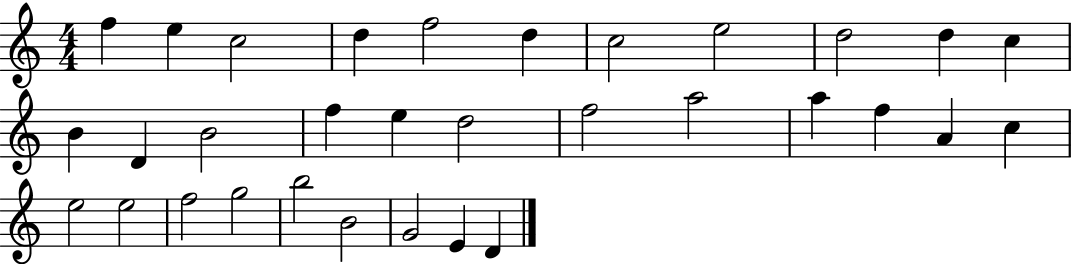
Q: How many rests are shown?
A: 0